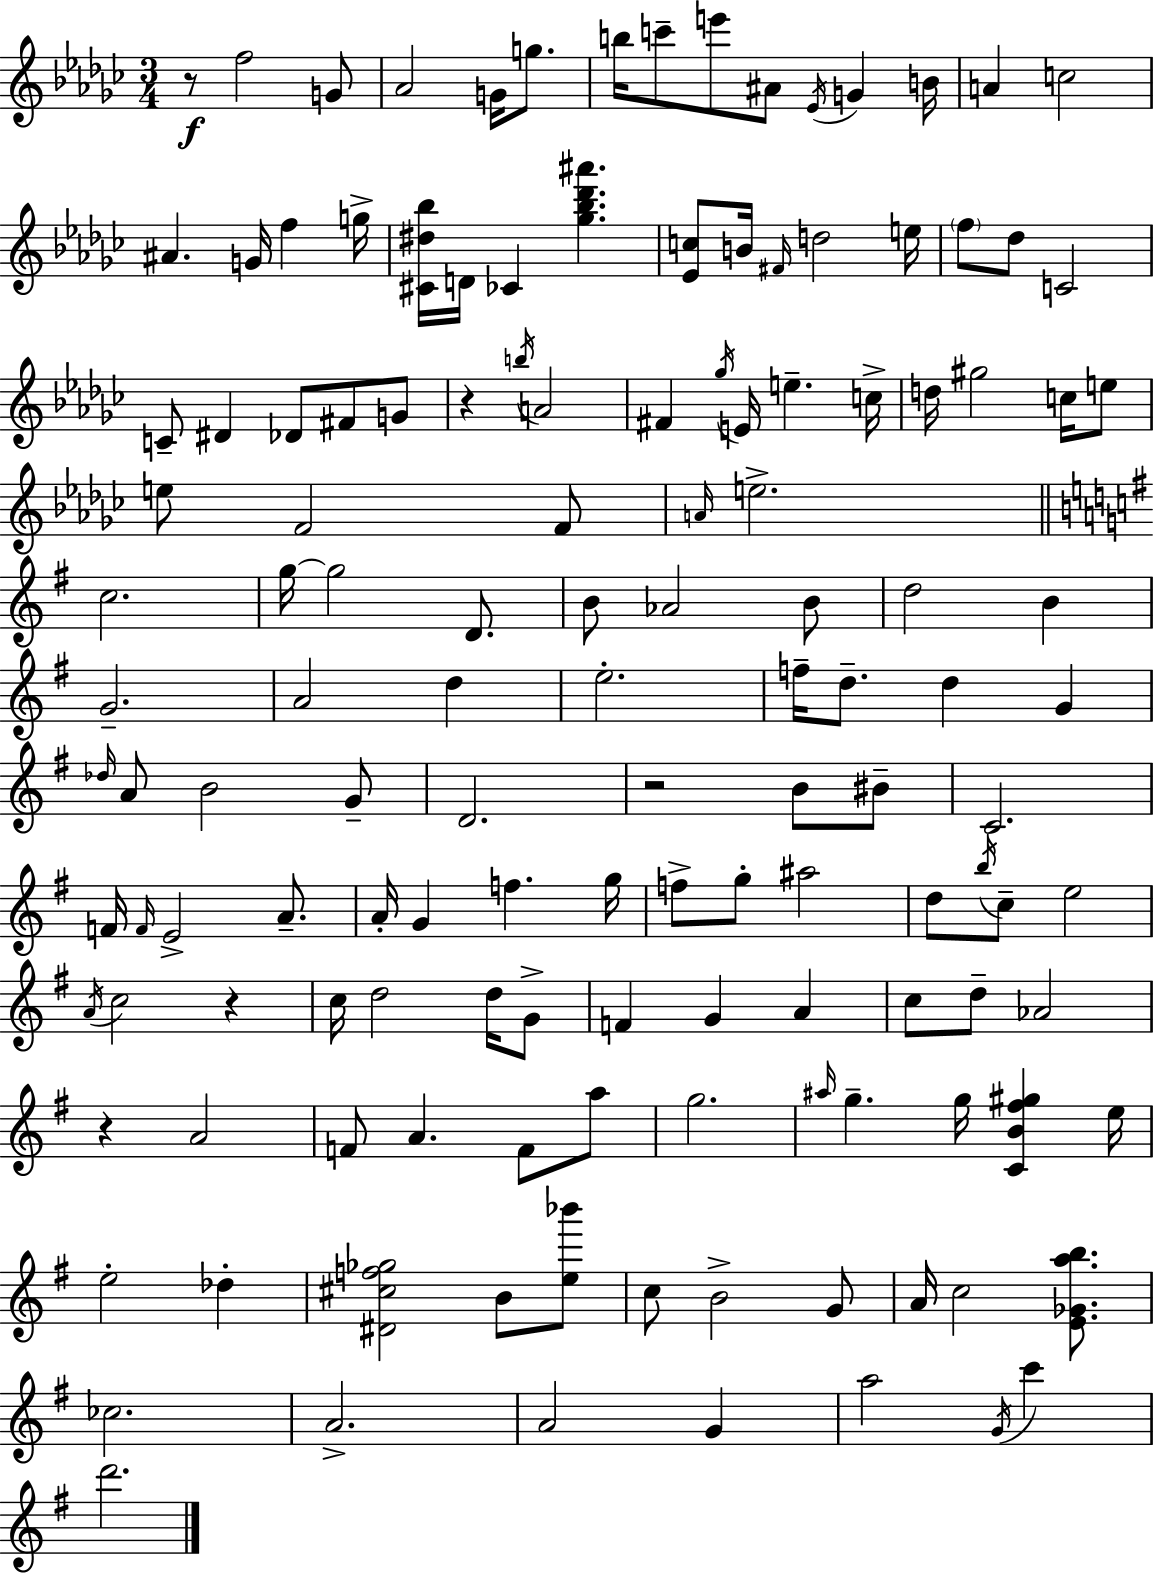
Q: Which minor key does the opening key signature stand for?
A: Eb minor